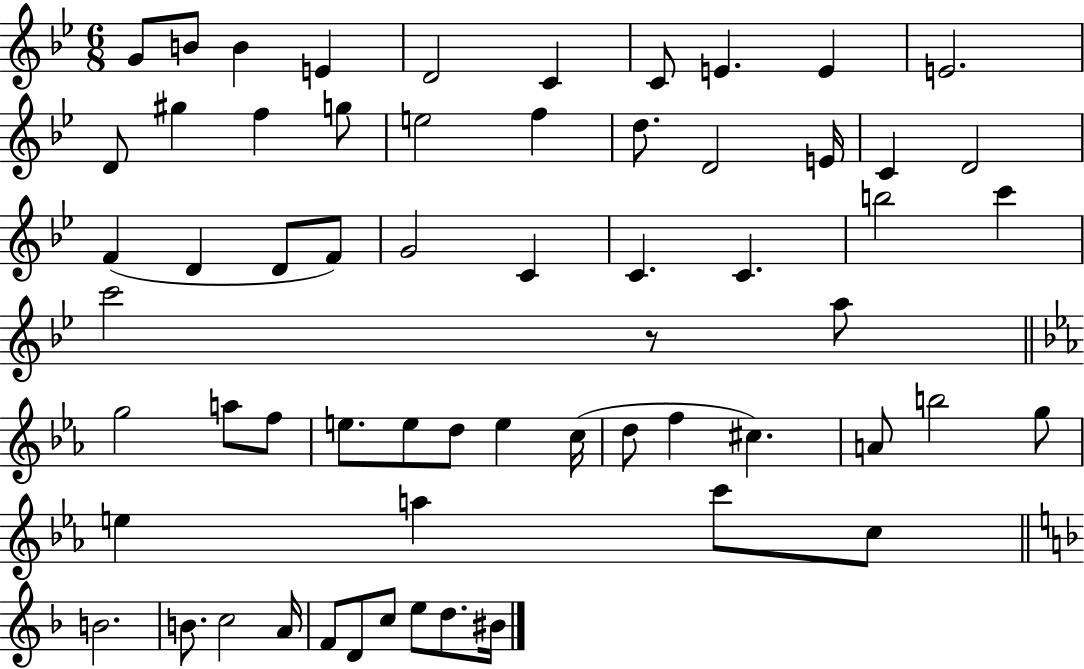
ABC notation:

X:1
T:
M:6/8
L:1/8
K:Bb
G =B =B2 =E2 | D4 C2 | C =E3 =E2 | =E6 |
D ^g2 f2 =g | =e4 f2 | d3/2 D4 =E/2 | C2 D4 |
(F2 D2 D F) | G4 C2 | C3 C3 | =b4 c'2 |
c'4 z a ||
K:Eb
g4 =a f | =e3/2 =e d =e2 (c/2 | d f2 ^c3) | =A =b4 g |
=e2 =a2 c' c ||
K:F
=B6 | =B3/2 c4 A/2 | F D c e d3/2 ^B/2 |]